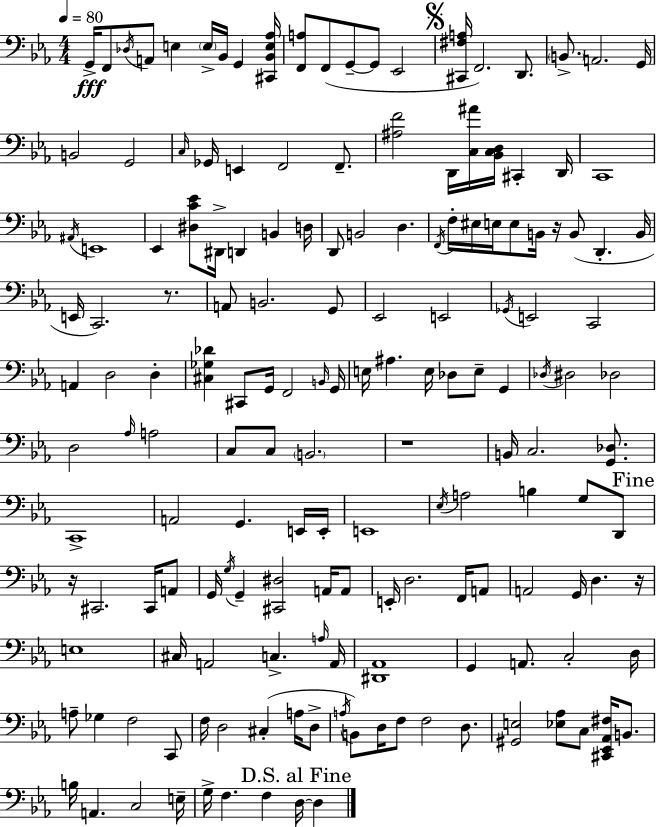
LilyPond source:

{
  \clef bass
  \numericTimeSignature
  \time 4/4
  \key ees \major
  \tempo 4 = 80
  g,16->\fff f,8 \acciaccatura { des16 } a,8 e4 \parenthesize e16-> bes,16 g,4 <cis, bes, e aes>16 | <f, a>8 f,8( g,8--~ g,8 ees,2 | \mark \markup { \musicglyph "scripts.segno" } <cis, fis a>16 f,2.) d,8. | \parenthesize b,8.-> a,2. g,16 | \break b,2 g,2 | \grace { c16 } ges,16 e,4 f,2 f,8.-- | <ais f'>2 d,16 <c ais'>16 <bes, c d>16 cis,4-. d,16 | c,1 | \break \acciaccatura { ais,16 } e,1 | ees,4 <dis c' ees'>8 dis,16-> d,4 b,4 d16 | d,8 b,2 d4. | \acciaccatura { f,16 } f16-. eis16 e16 e8 b,16 r16 b,8( d,4.-. b,16 | \break e,16 c,2.) r8. | a,8 b,2. g,8 | ees,2 e,2 | \acciaccatura { ges,16 } e,2 c,2 | \break a,4 d2 d4-. | <cis ges des'>4 cis,8 g,16 f,2 \grace { b,16 } g,16 | e16 ais4. e16 des8 e8-- g,4 | \acciaccatura { des16 } dis2 des2 | \break d2 \grace { aes16 } a2 | c8 c8 \parenthesize b,2. | r1 | b,16 c2. <g, des>8. | \break c,1-> | a,2 g,4. e,16 e,16-. | e,1 | \acciaccatura { ees16 } a2 b4 g8 d,8 | \break \once \override Score.RehearsalMark.break-visibility = #begin-of-line-invisible \once \override Score.RehearsalMark.self-alignment-X = #RIGHT \mark "Fine" r16 cis,2. cis,16 a,8 | g,16 \acciaccatura { g16 } g,4-- <cis, dis>2 a,16 a,8 | e,16-. d2. f,16 a,8 | a,2 g,16 d4. r16 | \break e1 | cis16 a,2 c4.-> \grace { a16 } a,16 | <dis, aes,>1 | g,4 a,8. c2-. d16 | \break a8-- ges4 f2 c,8 | f16 d2 cis4-.( a16 d8-> | \acciaccatura { a16 } b,8) d16 f8 f2 d8. | <gis, e>2 <ees aes>8 c8 <cis, ees, aes, fis>16 b,8. | \break b16 a,4. c2 e16-- | g16-> f4. f4 d16~ d4 | \once \override Score.RehearsalMark.break-visibility = #begin-of-line-invisible \once \override Score.RehearsalMark.self-alignment-X = #RIGHT \mark "D.S. al Fine" \bar "|."
}